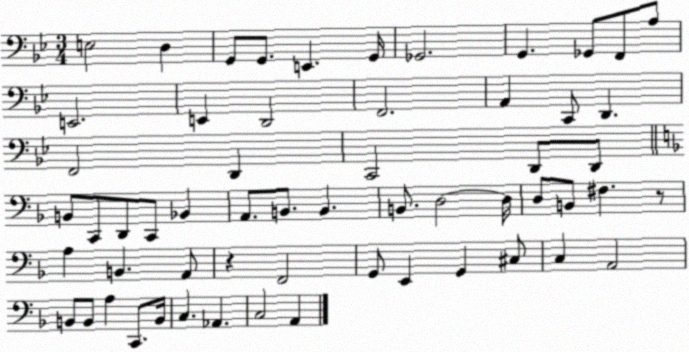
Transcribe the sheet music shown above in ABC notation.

X:1
T:
M:3/4
L:1/8
K:Bb clef=bass
=E,4 D,2 | G,, G,,3/2 =E,,3 G,,/2 | _G,,6 | G,,3 _G,, F,, A, |
=E,,6 | =E,,2 D,,4 | F,,6 | A,,2 C,, D,,3 |
F,,4 D,,2 | C,,4 D,, D,, ||
K:F clef=bass
=B,, C,, D,, C,, _B,,2 | A,,3/2 =B,,3/2 =B,,3 | =B,,3/2 D,4- D,/2 | D, =B,, ^F,3 z |
A,2 =B,,3 A,, | z2 F,,4 | G,, E,,2 G,,2 ^C, | C,2 A,,4 |
=B,, =B,, A,2 C,,3/2 =B,,/2 | C,3 _A,,3 | C,4 A,,2 |]